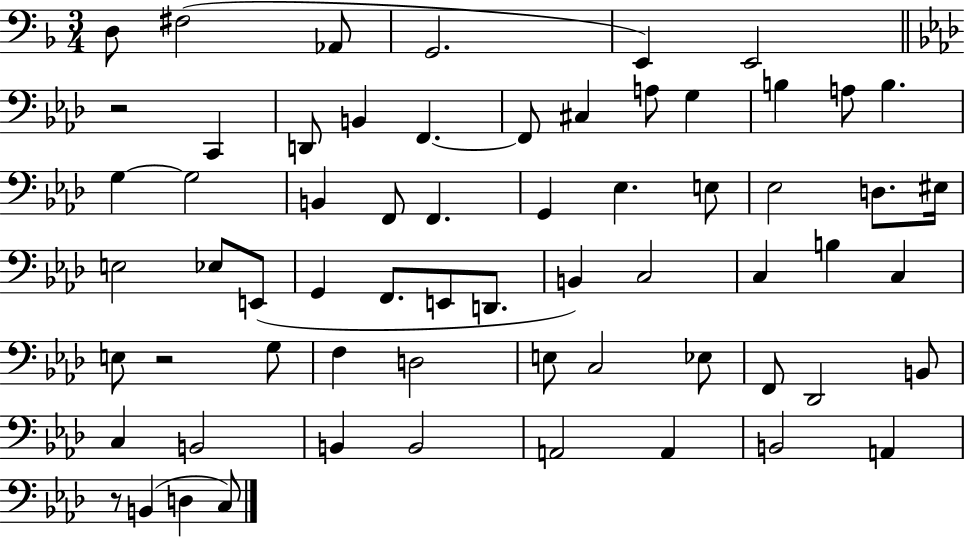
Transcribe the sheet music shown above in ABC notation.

X:1
T:
M:3/4
L:1/8
K:F clef=bass
D, (^F,4 _A,, | G,,6 | E,,2) E,,4 ||
K:Fm clef=bass
z4 C,,2 | =D,, =B,,2 F,,3- | F,, ^C,2 =A, G,2 | =B,2 =A, =B,3 |
G,2- G,4 | =B,,2 F,, F,,3 | G,,2 E,3 =E, | E,4 =D,3/2 ^E,/2 |
=E,4 _E, (=E,, | G,,2 F,,3/2 =E,, =D,,3/2 | =B,,2) C,4 | C,2 =B,2 C,2 |
=E, z4 G, | F,2 =D,4 | =E, C,4 _E, | F,, D,,4 =B,, |
C,2 =B,,4 | =B,,2 =B,,4 | =A,,4 =A,,2 | =B,,4 =A,,2 |
z (=B,,2 =D,2 C,) |]